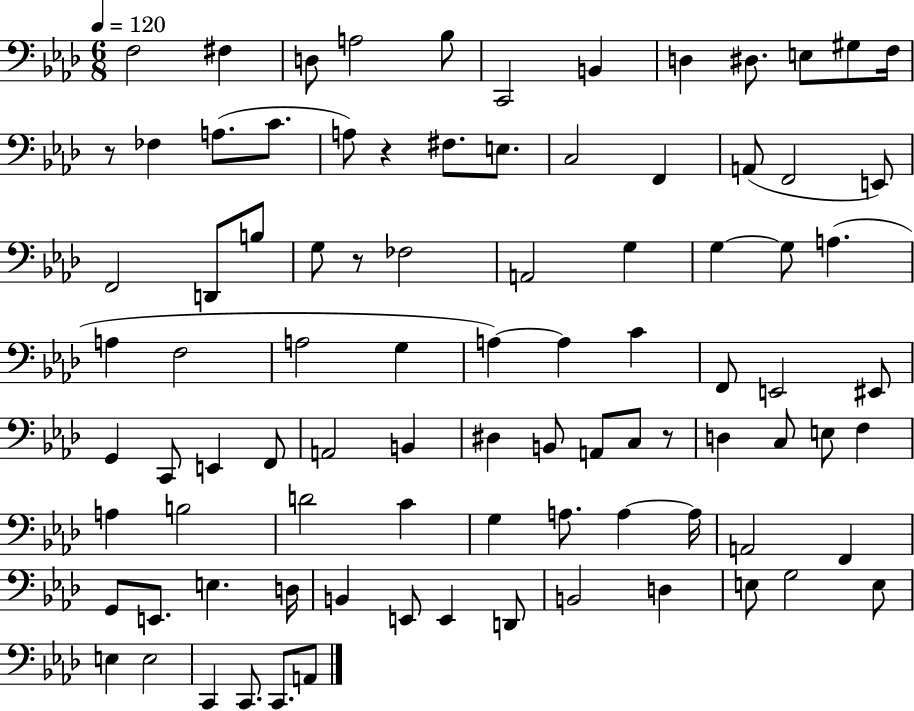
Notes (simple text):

F3/h F#3/q D3/e A3/h Bb3/e C2/h B2/q D3/q D#3/e. E3/e G#3/e F3/s R/e Fb3/q A3/e. C4/e. A3/e R/q F#3/e. E3/e. C3/h F2/q A2/e F2/h E2/e F2/h D2/e B3/e G3/e R/e Fb3/h A2/h G3/q G3/q G3/e A3/q. A3/q F3/h A3/h G3/q A3/q A3/q C4/q F2/e E2/h E#2/e G2/q C2/e E2/q F2/e A2/h B2/q D#3/q B2/e A2/e C3/e R/e D3/q C3/e E3/e F3/q A3/q B3/h D4/h C4/q G3/q A3/e. A3/q A3/s A2/h F2/q G2/e E2/e. E3/q. D3/s B2/q E2/e E2/q D2/e B2/h D3/q E3/e G3/h E3/e E3/q E3/h C2/q C2/e. C2/e. A2/e